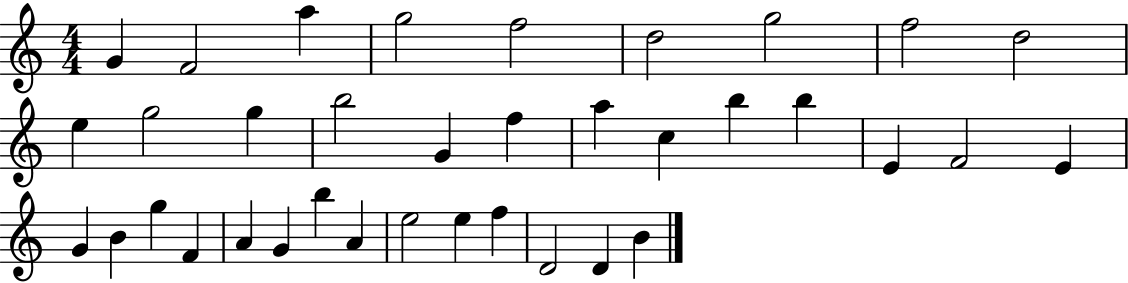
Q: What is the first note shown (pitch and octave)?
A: G4